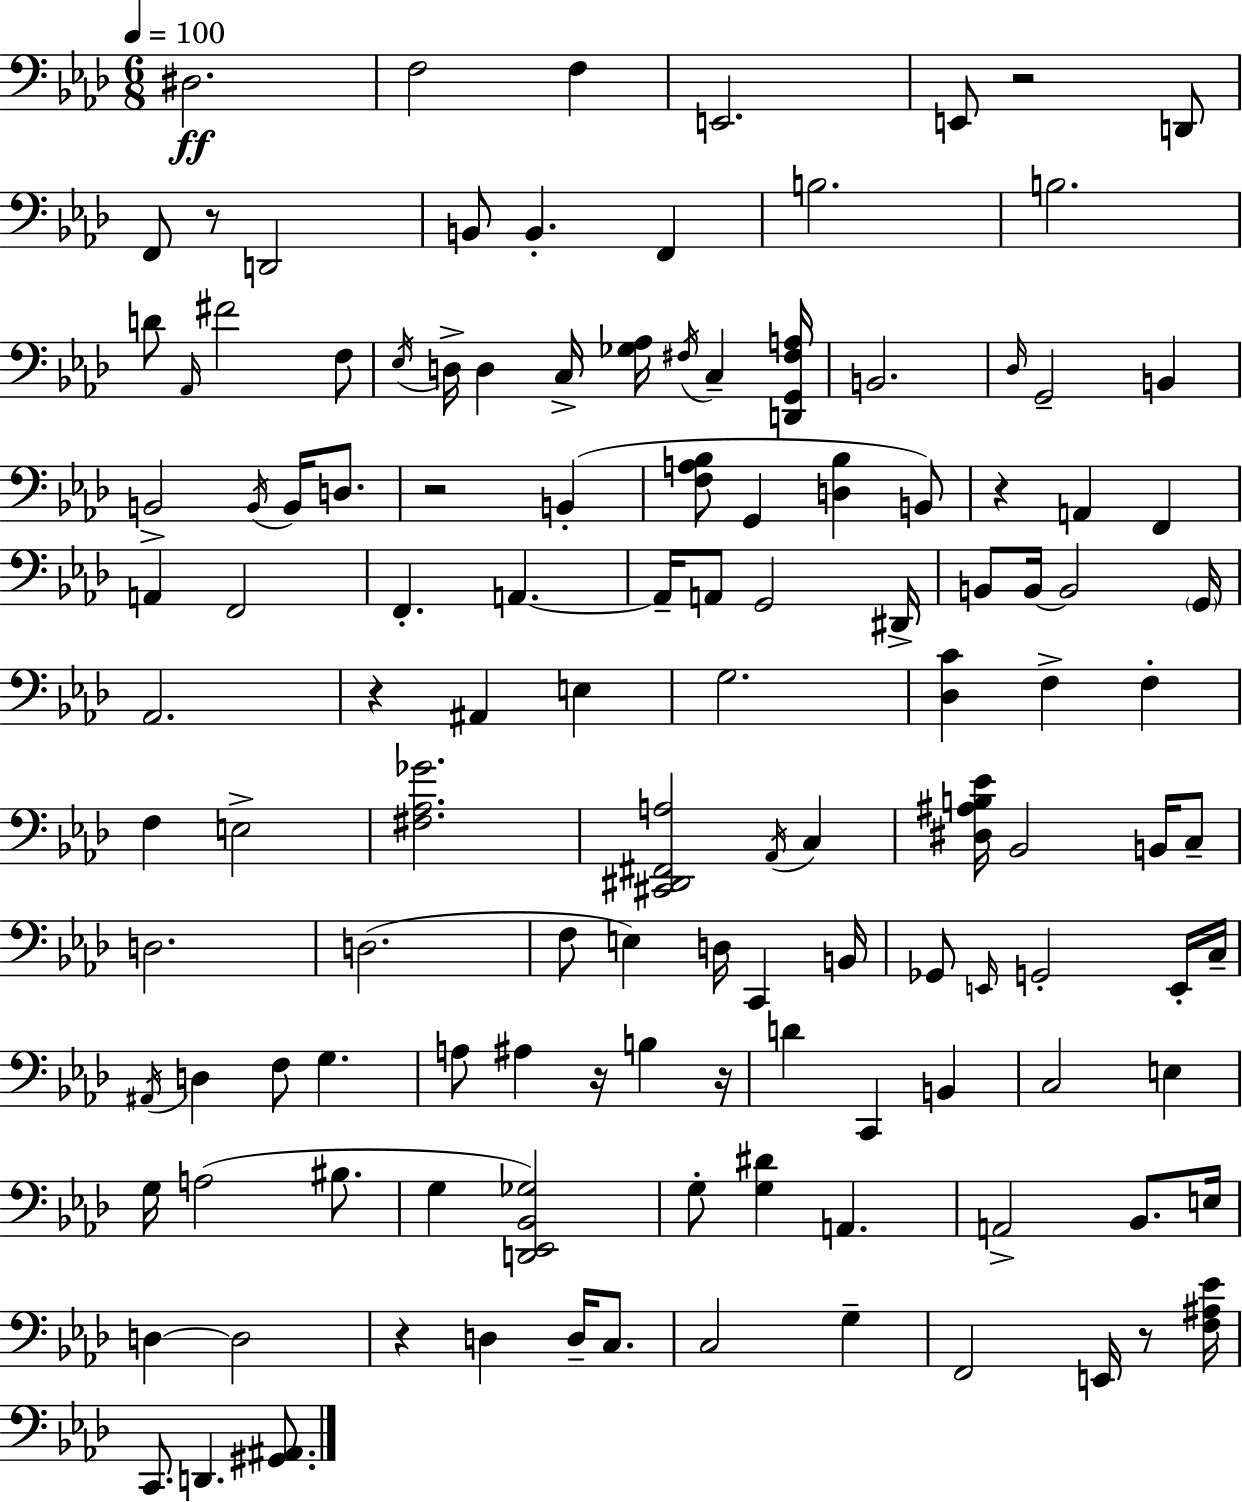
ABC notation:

X:1
T:
M:6/8
L:1/8
Q:1/4=100
K:Ab clef=bass
!ff!^D,6 | F,4 F,2 | =E,,6 | =E,, z4 =D,, |
F,, z =D,,4 | =B,, .=B,,3 F,,2 | =B,6 | =B,6 |
=D {A,,/2} ^F4 =F, | {/E,/2} !accent!=D,/2 =D,2 !accent!C,/2 [_G,A,]/2 {/^F,/2} !tenuto!C,2 [=D,,=G,,^F,=A,]/2 | =B,,6 | {D,/2} !tenuto!G,,4 =B,,2 |
!accent!=B,,4 {/=B,,/2} =B,,/2 =D,3/2 | z4 (.=B,,2 | [F,=A,B,] G,,2 [=D,B,]2 =B,,) | z2 =A,,2 F,,2 |
=A,,2 F,,4 | .F,,3 =A,,3- | !tenuto!=A,,/2 =A,, G,,4 !accent!^D,,/2 | =B,, =B,,/2- =B,,4 G,,/2 |
A,,6 | z2 ^A,,2 =E,2 | G,6 | [D,C]2 !accent!F,2 .F,2 |
F,2 !accent!=E,4 | [^F,A,_G]6 | [^C,,^D,,^F,,=A,]4 {/_A,,/2} =C,2 | [^D,^A,=B,E]/2 _B,,4 =B,,/2 !tenuto!C, |
=D,6 | (=D,6 | F, =E,2) =D,/2 C,,2 =B,,/2 | _G,, {=E,,/2} .=G,,4 .=E,,/2 !tenuto!C,/2 |
{/^A,,/2} =D,2 F, G,3 | =A, ^A,2 z/2 =B,2 z/2 | =D2 C,,2 =B,,2 | C,4 =E,2 |
G,/2 (=A,4 ^B,3/2 | G,2 [=D,,E,,B,,_G,]4) | .G, [G,^D]2 =A,,3 | !accent!=A,,4 B,,3/2 =E,/2 |
=D,2- =D,4 | z2 =D,2 !tenuto!=D,/2 C,3/2 | C,4 !tenuto!G,2 | F,,4 =E,,/2 z [F,^A,_E]/2 |
C,,3/2 =D,,3 [^G,,^A,,]3/2 |]